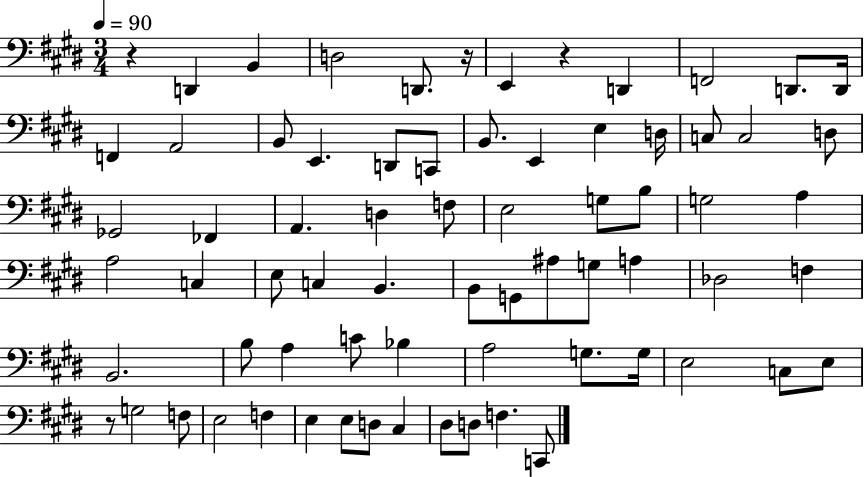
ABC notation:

X:1
T:
M:3/4
L:1/8
Q:1/4=90
K:E clef=bass
z2 =D,,2 B,,2 | =D,4 =D,,3/2 z/2 | E,,2 z2 =D,,2 | =F,,4 =D,,3/2 =D,,/2 |
=F,,2 A,,4 | B,, E,,3 =D,, =C,, | B,,3/2 E,,2 E,2 =D,/2 | =C, =C,4 =D, |
_G,,4 _F,,2 | A,,3 =D,2 =F, | E,4 =G, B, | =G,4 A,2 |
A,4 =C,2 | E, =C,2 B,,3 | B,, =G,, ^A, =G, =A,2 | _D,4 =F,2 |
B,,6 | B, A,2 =C _B,2 | A,4 =G,3/2 =G,/2 | E,4 =C, E, |
z =G,4 =F, | E,4 =F,2 | E,2 E, =D, C,2 | D, =D, =F,3 =C,, |]